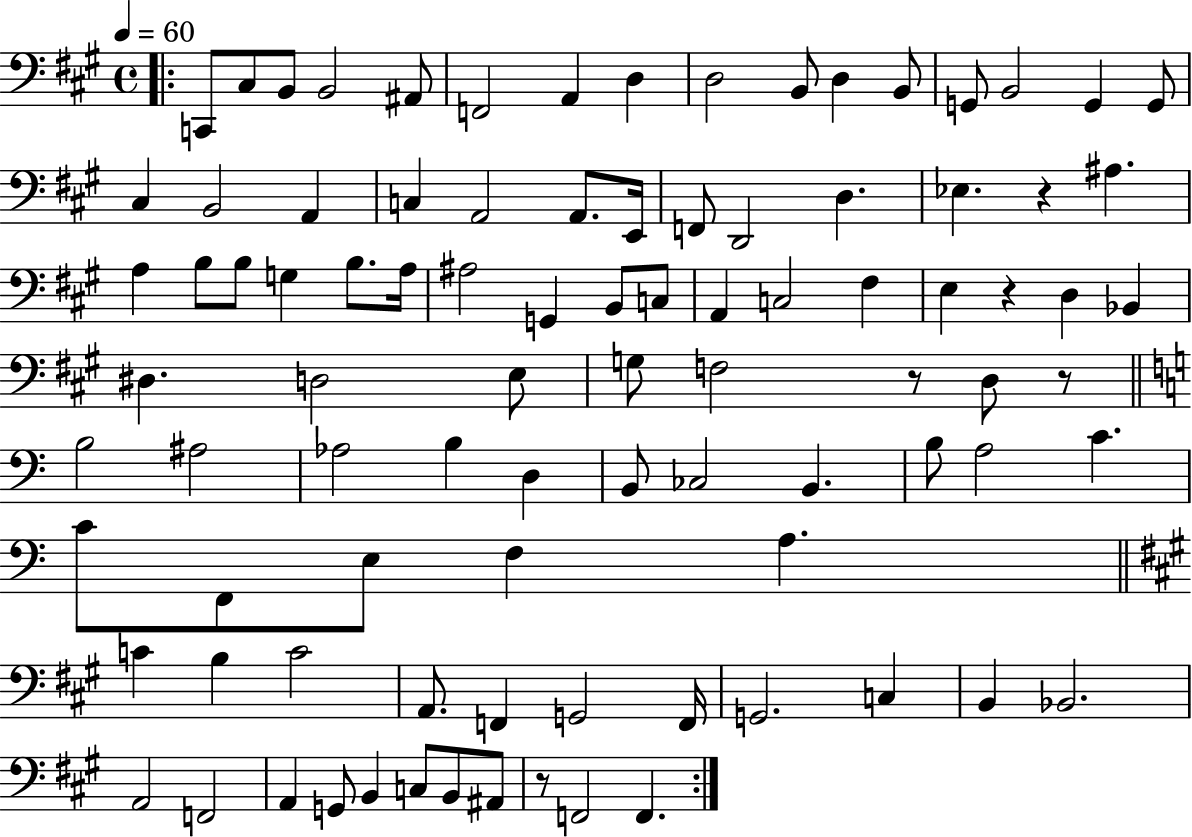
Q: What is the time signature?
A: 4/4